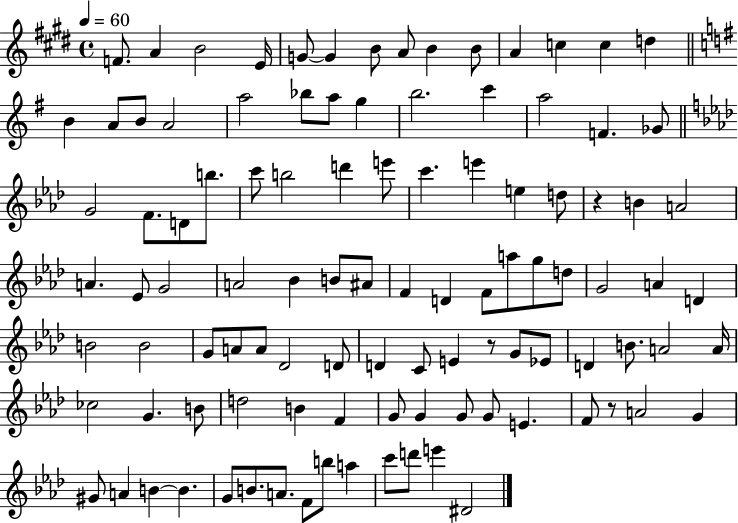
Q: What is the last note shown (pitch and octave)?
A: D#4